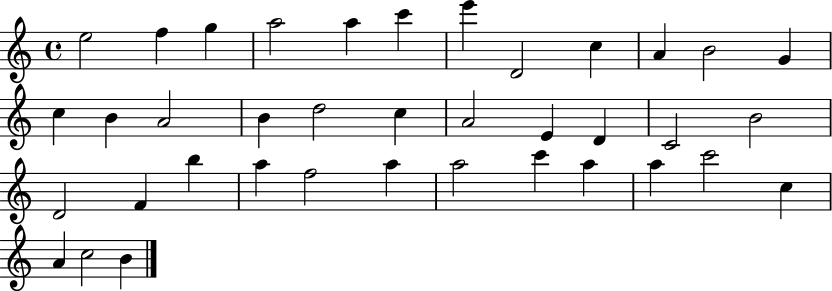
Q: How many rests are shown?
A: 0